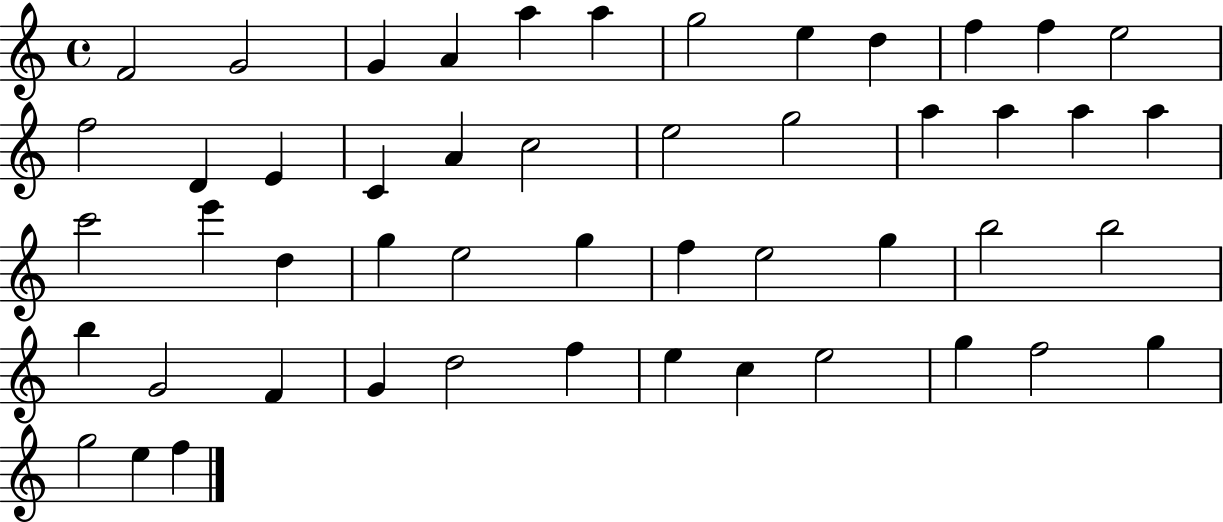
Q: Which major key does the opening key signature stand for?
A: C major